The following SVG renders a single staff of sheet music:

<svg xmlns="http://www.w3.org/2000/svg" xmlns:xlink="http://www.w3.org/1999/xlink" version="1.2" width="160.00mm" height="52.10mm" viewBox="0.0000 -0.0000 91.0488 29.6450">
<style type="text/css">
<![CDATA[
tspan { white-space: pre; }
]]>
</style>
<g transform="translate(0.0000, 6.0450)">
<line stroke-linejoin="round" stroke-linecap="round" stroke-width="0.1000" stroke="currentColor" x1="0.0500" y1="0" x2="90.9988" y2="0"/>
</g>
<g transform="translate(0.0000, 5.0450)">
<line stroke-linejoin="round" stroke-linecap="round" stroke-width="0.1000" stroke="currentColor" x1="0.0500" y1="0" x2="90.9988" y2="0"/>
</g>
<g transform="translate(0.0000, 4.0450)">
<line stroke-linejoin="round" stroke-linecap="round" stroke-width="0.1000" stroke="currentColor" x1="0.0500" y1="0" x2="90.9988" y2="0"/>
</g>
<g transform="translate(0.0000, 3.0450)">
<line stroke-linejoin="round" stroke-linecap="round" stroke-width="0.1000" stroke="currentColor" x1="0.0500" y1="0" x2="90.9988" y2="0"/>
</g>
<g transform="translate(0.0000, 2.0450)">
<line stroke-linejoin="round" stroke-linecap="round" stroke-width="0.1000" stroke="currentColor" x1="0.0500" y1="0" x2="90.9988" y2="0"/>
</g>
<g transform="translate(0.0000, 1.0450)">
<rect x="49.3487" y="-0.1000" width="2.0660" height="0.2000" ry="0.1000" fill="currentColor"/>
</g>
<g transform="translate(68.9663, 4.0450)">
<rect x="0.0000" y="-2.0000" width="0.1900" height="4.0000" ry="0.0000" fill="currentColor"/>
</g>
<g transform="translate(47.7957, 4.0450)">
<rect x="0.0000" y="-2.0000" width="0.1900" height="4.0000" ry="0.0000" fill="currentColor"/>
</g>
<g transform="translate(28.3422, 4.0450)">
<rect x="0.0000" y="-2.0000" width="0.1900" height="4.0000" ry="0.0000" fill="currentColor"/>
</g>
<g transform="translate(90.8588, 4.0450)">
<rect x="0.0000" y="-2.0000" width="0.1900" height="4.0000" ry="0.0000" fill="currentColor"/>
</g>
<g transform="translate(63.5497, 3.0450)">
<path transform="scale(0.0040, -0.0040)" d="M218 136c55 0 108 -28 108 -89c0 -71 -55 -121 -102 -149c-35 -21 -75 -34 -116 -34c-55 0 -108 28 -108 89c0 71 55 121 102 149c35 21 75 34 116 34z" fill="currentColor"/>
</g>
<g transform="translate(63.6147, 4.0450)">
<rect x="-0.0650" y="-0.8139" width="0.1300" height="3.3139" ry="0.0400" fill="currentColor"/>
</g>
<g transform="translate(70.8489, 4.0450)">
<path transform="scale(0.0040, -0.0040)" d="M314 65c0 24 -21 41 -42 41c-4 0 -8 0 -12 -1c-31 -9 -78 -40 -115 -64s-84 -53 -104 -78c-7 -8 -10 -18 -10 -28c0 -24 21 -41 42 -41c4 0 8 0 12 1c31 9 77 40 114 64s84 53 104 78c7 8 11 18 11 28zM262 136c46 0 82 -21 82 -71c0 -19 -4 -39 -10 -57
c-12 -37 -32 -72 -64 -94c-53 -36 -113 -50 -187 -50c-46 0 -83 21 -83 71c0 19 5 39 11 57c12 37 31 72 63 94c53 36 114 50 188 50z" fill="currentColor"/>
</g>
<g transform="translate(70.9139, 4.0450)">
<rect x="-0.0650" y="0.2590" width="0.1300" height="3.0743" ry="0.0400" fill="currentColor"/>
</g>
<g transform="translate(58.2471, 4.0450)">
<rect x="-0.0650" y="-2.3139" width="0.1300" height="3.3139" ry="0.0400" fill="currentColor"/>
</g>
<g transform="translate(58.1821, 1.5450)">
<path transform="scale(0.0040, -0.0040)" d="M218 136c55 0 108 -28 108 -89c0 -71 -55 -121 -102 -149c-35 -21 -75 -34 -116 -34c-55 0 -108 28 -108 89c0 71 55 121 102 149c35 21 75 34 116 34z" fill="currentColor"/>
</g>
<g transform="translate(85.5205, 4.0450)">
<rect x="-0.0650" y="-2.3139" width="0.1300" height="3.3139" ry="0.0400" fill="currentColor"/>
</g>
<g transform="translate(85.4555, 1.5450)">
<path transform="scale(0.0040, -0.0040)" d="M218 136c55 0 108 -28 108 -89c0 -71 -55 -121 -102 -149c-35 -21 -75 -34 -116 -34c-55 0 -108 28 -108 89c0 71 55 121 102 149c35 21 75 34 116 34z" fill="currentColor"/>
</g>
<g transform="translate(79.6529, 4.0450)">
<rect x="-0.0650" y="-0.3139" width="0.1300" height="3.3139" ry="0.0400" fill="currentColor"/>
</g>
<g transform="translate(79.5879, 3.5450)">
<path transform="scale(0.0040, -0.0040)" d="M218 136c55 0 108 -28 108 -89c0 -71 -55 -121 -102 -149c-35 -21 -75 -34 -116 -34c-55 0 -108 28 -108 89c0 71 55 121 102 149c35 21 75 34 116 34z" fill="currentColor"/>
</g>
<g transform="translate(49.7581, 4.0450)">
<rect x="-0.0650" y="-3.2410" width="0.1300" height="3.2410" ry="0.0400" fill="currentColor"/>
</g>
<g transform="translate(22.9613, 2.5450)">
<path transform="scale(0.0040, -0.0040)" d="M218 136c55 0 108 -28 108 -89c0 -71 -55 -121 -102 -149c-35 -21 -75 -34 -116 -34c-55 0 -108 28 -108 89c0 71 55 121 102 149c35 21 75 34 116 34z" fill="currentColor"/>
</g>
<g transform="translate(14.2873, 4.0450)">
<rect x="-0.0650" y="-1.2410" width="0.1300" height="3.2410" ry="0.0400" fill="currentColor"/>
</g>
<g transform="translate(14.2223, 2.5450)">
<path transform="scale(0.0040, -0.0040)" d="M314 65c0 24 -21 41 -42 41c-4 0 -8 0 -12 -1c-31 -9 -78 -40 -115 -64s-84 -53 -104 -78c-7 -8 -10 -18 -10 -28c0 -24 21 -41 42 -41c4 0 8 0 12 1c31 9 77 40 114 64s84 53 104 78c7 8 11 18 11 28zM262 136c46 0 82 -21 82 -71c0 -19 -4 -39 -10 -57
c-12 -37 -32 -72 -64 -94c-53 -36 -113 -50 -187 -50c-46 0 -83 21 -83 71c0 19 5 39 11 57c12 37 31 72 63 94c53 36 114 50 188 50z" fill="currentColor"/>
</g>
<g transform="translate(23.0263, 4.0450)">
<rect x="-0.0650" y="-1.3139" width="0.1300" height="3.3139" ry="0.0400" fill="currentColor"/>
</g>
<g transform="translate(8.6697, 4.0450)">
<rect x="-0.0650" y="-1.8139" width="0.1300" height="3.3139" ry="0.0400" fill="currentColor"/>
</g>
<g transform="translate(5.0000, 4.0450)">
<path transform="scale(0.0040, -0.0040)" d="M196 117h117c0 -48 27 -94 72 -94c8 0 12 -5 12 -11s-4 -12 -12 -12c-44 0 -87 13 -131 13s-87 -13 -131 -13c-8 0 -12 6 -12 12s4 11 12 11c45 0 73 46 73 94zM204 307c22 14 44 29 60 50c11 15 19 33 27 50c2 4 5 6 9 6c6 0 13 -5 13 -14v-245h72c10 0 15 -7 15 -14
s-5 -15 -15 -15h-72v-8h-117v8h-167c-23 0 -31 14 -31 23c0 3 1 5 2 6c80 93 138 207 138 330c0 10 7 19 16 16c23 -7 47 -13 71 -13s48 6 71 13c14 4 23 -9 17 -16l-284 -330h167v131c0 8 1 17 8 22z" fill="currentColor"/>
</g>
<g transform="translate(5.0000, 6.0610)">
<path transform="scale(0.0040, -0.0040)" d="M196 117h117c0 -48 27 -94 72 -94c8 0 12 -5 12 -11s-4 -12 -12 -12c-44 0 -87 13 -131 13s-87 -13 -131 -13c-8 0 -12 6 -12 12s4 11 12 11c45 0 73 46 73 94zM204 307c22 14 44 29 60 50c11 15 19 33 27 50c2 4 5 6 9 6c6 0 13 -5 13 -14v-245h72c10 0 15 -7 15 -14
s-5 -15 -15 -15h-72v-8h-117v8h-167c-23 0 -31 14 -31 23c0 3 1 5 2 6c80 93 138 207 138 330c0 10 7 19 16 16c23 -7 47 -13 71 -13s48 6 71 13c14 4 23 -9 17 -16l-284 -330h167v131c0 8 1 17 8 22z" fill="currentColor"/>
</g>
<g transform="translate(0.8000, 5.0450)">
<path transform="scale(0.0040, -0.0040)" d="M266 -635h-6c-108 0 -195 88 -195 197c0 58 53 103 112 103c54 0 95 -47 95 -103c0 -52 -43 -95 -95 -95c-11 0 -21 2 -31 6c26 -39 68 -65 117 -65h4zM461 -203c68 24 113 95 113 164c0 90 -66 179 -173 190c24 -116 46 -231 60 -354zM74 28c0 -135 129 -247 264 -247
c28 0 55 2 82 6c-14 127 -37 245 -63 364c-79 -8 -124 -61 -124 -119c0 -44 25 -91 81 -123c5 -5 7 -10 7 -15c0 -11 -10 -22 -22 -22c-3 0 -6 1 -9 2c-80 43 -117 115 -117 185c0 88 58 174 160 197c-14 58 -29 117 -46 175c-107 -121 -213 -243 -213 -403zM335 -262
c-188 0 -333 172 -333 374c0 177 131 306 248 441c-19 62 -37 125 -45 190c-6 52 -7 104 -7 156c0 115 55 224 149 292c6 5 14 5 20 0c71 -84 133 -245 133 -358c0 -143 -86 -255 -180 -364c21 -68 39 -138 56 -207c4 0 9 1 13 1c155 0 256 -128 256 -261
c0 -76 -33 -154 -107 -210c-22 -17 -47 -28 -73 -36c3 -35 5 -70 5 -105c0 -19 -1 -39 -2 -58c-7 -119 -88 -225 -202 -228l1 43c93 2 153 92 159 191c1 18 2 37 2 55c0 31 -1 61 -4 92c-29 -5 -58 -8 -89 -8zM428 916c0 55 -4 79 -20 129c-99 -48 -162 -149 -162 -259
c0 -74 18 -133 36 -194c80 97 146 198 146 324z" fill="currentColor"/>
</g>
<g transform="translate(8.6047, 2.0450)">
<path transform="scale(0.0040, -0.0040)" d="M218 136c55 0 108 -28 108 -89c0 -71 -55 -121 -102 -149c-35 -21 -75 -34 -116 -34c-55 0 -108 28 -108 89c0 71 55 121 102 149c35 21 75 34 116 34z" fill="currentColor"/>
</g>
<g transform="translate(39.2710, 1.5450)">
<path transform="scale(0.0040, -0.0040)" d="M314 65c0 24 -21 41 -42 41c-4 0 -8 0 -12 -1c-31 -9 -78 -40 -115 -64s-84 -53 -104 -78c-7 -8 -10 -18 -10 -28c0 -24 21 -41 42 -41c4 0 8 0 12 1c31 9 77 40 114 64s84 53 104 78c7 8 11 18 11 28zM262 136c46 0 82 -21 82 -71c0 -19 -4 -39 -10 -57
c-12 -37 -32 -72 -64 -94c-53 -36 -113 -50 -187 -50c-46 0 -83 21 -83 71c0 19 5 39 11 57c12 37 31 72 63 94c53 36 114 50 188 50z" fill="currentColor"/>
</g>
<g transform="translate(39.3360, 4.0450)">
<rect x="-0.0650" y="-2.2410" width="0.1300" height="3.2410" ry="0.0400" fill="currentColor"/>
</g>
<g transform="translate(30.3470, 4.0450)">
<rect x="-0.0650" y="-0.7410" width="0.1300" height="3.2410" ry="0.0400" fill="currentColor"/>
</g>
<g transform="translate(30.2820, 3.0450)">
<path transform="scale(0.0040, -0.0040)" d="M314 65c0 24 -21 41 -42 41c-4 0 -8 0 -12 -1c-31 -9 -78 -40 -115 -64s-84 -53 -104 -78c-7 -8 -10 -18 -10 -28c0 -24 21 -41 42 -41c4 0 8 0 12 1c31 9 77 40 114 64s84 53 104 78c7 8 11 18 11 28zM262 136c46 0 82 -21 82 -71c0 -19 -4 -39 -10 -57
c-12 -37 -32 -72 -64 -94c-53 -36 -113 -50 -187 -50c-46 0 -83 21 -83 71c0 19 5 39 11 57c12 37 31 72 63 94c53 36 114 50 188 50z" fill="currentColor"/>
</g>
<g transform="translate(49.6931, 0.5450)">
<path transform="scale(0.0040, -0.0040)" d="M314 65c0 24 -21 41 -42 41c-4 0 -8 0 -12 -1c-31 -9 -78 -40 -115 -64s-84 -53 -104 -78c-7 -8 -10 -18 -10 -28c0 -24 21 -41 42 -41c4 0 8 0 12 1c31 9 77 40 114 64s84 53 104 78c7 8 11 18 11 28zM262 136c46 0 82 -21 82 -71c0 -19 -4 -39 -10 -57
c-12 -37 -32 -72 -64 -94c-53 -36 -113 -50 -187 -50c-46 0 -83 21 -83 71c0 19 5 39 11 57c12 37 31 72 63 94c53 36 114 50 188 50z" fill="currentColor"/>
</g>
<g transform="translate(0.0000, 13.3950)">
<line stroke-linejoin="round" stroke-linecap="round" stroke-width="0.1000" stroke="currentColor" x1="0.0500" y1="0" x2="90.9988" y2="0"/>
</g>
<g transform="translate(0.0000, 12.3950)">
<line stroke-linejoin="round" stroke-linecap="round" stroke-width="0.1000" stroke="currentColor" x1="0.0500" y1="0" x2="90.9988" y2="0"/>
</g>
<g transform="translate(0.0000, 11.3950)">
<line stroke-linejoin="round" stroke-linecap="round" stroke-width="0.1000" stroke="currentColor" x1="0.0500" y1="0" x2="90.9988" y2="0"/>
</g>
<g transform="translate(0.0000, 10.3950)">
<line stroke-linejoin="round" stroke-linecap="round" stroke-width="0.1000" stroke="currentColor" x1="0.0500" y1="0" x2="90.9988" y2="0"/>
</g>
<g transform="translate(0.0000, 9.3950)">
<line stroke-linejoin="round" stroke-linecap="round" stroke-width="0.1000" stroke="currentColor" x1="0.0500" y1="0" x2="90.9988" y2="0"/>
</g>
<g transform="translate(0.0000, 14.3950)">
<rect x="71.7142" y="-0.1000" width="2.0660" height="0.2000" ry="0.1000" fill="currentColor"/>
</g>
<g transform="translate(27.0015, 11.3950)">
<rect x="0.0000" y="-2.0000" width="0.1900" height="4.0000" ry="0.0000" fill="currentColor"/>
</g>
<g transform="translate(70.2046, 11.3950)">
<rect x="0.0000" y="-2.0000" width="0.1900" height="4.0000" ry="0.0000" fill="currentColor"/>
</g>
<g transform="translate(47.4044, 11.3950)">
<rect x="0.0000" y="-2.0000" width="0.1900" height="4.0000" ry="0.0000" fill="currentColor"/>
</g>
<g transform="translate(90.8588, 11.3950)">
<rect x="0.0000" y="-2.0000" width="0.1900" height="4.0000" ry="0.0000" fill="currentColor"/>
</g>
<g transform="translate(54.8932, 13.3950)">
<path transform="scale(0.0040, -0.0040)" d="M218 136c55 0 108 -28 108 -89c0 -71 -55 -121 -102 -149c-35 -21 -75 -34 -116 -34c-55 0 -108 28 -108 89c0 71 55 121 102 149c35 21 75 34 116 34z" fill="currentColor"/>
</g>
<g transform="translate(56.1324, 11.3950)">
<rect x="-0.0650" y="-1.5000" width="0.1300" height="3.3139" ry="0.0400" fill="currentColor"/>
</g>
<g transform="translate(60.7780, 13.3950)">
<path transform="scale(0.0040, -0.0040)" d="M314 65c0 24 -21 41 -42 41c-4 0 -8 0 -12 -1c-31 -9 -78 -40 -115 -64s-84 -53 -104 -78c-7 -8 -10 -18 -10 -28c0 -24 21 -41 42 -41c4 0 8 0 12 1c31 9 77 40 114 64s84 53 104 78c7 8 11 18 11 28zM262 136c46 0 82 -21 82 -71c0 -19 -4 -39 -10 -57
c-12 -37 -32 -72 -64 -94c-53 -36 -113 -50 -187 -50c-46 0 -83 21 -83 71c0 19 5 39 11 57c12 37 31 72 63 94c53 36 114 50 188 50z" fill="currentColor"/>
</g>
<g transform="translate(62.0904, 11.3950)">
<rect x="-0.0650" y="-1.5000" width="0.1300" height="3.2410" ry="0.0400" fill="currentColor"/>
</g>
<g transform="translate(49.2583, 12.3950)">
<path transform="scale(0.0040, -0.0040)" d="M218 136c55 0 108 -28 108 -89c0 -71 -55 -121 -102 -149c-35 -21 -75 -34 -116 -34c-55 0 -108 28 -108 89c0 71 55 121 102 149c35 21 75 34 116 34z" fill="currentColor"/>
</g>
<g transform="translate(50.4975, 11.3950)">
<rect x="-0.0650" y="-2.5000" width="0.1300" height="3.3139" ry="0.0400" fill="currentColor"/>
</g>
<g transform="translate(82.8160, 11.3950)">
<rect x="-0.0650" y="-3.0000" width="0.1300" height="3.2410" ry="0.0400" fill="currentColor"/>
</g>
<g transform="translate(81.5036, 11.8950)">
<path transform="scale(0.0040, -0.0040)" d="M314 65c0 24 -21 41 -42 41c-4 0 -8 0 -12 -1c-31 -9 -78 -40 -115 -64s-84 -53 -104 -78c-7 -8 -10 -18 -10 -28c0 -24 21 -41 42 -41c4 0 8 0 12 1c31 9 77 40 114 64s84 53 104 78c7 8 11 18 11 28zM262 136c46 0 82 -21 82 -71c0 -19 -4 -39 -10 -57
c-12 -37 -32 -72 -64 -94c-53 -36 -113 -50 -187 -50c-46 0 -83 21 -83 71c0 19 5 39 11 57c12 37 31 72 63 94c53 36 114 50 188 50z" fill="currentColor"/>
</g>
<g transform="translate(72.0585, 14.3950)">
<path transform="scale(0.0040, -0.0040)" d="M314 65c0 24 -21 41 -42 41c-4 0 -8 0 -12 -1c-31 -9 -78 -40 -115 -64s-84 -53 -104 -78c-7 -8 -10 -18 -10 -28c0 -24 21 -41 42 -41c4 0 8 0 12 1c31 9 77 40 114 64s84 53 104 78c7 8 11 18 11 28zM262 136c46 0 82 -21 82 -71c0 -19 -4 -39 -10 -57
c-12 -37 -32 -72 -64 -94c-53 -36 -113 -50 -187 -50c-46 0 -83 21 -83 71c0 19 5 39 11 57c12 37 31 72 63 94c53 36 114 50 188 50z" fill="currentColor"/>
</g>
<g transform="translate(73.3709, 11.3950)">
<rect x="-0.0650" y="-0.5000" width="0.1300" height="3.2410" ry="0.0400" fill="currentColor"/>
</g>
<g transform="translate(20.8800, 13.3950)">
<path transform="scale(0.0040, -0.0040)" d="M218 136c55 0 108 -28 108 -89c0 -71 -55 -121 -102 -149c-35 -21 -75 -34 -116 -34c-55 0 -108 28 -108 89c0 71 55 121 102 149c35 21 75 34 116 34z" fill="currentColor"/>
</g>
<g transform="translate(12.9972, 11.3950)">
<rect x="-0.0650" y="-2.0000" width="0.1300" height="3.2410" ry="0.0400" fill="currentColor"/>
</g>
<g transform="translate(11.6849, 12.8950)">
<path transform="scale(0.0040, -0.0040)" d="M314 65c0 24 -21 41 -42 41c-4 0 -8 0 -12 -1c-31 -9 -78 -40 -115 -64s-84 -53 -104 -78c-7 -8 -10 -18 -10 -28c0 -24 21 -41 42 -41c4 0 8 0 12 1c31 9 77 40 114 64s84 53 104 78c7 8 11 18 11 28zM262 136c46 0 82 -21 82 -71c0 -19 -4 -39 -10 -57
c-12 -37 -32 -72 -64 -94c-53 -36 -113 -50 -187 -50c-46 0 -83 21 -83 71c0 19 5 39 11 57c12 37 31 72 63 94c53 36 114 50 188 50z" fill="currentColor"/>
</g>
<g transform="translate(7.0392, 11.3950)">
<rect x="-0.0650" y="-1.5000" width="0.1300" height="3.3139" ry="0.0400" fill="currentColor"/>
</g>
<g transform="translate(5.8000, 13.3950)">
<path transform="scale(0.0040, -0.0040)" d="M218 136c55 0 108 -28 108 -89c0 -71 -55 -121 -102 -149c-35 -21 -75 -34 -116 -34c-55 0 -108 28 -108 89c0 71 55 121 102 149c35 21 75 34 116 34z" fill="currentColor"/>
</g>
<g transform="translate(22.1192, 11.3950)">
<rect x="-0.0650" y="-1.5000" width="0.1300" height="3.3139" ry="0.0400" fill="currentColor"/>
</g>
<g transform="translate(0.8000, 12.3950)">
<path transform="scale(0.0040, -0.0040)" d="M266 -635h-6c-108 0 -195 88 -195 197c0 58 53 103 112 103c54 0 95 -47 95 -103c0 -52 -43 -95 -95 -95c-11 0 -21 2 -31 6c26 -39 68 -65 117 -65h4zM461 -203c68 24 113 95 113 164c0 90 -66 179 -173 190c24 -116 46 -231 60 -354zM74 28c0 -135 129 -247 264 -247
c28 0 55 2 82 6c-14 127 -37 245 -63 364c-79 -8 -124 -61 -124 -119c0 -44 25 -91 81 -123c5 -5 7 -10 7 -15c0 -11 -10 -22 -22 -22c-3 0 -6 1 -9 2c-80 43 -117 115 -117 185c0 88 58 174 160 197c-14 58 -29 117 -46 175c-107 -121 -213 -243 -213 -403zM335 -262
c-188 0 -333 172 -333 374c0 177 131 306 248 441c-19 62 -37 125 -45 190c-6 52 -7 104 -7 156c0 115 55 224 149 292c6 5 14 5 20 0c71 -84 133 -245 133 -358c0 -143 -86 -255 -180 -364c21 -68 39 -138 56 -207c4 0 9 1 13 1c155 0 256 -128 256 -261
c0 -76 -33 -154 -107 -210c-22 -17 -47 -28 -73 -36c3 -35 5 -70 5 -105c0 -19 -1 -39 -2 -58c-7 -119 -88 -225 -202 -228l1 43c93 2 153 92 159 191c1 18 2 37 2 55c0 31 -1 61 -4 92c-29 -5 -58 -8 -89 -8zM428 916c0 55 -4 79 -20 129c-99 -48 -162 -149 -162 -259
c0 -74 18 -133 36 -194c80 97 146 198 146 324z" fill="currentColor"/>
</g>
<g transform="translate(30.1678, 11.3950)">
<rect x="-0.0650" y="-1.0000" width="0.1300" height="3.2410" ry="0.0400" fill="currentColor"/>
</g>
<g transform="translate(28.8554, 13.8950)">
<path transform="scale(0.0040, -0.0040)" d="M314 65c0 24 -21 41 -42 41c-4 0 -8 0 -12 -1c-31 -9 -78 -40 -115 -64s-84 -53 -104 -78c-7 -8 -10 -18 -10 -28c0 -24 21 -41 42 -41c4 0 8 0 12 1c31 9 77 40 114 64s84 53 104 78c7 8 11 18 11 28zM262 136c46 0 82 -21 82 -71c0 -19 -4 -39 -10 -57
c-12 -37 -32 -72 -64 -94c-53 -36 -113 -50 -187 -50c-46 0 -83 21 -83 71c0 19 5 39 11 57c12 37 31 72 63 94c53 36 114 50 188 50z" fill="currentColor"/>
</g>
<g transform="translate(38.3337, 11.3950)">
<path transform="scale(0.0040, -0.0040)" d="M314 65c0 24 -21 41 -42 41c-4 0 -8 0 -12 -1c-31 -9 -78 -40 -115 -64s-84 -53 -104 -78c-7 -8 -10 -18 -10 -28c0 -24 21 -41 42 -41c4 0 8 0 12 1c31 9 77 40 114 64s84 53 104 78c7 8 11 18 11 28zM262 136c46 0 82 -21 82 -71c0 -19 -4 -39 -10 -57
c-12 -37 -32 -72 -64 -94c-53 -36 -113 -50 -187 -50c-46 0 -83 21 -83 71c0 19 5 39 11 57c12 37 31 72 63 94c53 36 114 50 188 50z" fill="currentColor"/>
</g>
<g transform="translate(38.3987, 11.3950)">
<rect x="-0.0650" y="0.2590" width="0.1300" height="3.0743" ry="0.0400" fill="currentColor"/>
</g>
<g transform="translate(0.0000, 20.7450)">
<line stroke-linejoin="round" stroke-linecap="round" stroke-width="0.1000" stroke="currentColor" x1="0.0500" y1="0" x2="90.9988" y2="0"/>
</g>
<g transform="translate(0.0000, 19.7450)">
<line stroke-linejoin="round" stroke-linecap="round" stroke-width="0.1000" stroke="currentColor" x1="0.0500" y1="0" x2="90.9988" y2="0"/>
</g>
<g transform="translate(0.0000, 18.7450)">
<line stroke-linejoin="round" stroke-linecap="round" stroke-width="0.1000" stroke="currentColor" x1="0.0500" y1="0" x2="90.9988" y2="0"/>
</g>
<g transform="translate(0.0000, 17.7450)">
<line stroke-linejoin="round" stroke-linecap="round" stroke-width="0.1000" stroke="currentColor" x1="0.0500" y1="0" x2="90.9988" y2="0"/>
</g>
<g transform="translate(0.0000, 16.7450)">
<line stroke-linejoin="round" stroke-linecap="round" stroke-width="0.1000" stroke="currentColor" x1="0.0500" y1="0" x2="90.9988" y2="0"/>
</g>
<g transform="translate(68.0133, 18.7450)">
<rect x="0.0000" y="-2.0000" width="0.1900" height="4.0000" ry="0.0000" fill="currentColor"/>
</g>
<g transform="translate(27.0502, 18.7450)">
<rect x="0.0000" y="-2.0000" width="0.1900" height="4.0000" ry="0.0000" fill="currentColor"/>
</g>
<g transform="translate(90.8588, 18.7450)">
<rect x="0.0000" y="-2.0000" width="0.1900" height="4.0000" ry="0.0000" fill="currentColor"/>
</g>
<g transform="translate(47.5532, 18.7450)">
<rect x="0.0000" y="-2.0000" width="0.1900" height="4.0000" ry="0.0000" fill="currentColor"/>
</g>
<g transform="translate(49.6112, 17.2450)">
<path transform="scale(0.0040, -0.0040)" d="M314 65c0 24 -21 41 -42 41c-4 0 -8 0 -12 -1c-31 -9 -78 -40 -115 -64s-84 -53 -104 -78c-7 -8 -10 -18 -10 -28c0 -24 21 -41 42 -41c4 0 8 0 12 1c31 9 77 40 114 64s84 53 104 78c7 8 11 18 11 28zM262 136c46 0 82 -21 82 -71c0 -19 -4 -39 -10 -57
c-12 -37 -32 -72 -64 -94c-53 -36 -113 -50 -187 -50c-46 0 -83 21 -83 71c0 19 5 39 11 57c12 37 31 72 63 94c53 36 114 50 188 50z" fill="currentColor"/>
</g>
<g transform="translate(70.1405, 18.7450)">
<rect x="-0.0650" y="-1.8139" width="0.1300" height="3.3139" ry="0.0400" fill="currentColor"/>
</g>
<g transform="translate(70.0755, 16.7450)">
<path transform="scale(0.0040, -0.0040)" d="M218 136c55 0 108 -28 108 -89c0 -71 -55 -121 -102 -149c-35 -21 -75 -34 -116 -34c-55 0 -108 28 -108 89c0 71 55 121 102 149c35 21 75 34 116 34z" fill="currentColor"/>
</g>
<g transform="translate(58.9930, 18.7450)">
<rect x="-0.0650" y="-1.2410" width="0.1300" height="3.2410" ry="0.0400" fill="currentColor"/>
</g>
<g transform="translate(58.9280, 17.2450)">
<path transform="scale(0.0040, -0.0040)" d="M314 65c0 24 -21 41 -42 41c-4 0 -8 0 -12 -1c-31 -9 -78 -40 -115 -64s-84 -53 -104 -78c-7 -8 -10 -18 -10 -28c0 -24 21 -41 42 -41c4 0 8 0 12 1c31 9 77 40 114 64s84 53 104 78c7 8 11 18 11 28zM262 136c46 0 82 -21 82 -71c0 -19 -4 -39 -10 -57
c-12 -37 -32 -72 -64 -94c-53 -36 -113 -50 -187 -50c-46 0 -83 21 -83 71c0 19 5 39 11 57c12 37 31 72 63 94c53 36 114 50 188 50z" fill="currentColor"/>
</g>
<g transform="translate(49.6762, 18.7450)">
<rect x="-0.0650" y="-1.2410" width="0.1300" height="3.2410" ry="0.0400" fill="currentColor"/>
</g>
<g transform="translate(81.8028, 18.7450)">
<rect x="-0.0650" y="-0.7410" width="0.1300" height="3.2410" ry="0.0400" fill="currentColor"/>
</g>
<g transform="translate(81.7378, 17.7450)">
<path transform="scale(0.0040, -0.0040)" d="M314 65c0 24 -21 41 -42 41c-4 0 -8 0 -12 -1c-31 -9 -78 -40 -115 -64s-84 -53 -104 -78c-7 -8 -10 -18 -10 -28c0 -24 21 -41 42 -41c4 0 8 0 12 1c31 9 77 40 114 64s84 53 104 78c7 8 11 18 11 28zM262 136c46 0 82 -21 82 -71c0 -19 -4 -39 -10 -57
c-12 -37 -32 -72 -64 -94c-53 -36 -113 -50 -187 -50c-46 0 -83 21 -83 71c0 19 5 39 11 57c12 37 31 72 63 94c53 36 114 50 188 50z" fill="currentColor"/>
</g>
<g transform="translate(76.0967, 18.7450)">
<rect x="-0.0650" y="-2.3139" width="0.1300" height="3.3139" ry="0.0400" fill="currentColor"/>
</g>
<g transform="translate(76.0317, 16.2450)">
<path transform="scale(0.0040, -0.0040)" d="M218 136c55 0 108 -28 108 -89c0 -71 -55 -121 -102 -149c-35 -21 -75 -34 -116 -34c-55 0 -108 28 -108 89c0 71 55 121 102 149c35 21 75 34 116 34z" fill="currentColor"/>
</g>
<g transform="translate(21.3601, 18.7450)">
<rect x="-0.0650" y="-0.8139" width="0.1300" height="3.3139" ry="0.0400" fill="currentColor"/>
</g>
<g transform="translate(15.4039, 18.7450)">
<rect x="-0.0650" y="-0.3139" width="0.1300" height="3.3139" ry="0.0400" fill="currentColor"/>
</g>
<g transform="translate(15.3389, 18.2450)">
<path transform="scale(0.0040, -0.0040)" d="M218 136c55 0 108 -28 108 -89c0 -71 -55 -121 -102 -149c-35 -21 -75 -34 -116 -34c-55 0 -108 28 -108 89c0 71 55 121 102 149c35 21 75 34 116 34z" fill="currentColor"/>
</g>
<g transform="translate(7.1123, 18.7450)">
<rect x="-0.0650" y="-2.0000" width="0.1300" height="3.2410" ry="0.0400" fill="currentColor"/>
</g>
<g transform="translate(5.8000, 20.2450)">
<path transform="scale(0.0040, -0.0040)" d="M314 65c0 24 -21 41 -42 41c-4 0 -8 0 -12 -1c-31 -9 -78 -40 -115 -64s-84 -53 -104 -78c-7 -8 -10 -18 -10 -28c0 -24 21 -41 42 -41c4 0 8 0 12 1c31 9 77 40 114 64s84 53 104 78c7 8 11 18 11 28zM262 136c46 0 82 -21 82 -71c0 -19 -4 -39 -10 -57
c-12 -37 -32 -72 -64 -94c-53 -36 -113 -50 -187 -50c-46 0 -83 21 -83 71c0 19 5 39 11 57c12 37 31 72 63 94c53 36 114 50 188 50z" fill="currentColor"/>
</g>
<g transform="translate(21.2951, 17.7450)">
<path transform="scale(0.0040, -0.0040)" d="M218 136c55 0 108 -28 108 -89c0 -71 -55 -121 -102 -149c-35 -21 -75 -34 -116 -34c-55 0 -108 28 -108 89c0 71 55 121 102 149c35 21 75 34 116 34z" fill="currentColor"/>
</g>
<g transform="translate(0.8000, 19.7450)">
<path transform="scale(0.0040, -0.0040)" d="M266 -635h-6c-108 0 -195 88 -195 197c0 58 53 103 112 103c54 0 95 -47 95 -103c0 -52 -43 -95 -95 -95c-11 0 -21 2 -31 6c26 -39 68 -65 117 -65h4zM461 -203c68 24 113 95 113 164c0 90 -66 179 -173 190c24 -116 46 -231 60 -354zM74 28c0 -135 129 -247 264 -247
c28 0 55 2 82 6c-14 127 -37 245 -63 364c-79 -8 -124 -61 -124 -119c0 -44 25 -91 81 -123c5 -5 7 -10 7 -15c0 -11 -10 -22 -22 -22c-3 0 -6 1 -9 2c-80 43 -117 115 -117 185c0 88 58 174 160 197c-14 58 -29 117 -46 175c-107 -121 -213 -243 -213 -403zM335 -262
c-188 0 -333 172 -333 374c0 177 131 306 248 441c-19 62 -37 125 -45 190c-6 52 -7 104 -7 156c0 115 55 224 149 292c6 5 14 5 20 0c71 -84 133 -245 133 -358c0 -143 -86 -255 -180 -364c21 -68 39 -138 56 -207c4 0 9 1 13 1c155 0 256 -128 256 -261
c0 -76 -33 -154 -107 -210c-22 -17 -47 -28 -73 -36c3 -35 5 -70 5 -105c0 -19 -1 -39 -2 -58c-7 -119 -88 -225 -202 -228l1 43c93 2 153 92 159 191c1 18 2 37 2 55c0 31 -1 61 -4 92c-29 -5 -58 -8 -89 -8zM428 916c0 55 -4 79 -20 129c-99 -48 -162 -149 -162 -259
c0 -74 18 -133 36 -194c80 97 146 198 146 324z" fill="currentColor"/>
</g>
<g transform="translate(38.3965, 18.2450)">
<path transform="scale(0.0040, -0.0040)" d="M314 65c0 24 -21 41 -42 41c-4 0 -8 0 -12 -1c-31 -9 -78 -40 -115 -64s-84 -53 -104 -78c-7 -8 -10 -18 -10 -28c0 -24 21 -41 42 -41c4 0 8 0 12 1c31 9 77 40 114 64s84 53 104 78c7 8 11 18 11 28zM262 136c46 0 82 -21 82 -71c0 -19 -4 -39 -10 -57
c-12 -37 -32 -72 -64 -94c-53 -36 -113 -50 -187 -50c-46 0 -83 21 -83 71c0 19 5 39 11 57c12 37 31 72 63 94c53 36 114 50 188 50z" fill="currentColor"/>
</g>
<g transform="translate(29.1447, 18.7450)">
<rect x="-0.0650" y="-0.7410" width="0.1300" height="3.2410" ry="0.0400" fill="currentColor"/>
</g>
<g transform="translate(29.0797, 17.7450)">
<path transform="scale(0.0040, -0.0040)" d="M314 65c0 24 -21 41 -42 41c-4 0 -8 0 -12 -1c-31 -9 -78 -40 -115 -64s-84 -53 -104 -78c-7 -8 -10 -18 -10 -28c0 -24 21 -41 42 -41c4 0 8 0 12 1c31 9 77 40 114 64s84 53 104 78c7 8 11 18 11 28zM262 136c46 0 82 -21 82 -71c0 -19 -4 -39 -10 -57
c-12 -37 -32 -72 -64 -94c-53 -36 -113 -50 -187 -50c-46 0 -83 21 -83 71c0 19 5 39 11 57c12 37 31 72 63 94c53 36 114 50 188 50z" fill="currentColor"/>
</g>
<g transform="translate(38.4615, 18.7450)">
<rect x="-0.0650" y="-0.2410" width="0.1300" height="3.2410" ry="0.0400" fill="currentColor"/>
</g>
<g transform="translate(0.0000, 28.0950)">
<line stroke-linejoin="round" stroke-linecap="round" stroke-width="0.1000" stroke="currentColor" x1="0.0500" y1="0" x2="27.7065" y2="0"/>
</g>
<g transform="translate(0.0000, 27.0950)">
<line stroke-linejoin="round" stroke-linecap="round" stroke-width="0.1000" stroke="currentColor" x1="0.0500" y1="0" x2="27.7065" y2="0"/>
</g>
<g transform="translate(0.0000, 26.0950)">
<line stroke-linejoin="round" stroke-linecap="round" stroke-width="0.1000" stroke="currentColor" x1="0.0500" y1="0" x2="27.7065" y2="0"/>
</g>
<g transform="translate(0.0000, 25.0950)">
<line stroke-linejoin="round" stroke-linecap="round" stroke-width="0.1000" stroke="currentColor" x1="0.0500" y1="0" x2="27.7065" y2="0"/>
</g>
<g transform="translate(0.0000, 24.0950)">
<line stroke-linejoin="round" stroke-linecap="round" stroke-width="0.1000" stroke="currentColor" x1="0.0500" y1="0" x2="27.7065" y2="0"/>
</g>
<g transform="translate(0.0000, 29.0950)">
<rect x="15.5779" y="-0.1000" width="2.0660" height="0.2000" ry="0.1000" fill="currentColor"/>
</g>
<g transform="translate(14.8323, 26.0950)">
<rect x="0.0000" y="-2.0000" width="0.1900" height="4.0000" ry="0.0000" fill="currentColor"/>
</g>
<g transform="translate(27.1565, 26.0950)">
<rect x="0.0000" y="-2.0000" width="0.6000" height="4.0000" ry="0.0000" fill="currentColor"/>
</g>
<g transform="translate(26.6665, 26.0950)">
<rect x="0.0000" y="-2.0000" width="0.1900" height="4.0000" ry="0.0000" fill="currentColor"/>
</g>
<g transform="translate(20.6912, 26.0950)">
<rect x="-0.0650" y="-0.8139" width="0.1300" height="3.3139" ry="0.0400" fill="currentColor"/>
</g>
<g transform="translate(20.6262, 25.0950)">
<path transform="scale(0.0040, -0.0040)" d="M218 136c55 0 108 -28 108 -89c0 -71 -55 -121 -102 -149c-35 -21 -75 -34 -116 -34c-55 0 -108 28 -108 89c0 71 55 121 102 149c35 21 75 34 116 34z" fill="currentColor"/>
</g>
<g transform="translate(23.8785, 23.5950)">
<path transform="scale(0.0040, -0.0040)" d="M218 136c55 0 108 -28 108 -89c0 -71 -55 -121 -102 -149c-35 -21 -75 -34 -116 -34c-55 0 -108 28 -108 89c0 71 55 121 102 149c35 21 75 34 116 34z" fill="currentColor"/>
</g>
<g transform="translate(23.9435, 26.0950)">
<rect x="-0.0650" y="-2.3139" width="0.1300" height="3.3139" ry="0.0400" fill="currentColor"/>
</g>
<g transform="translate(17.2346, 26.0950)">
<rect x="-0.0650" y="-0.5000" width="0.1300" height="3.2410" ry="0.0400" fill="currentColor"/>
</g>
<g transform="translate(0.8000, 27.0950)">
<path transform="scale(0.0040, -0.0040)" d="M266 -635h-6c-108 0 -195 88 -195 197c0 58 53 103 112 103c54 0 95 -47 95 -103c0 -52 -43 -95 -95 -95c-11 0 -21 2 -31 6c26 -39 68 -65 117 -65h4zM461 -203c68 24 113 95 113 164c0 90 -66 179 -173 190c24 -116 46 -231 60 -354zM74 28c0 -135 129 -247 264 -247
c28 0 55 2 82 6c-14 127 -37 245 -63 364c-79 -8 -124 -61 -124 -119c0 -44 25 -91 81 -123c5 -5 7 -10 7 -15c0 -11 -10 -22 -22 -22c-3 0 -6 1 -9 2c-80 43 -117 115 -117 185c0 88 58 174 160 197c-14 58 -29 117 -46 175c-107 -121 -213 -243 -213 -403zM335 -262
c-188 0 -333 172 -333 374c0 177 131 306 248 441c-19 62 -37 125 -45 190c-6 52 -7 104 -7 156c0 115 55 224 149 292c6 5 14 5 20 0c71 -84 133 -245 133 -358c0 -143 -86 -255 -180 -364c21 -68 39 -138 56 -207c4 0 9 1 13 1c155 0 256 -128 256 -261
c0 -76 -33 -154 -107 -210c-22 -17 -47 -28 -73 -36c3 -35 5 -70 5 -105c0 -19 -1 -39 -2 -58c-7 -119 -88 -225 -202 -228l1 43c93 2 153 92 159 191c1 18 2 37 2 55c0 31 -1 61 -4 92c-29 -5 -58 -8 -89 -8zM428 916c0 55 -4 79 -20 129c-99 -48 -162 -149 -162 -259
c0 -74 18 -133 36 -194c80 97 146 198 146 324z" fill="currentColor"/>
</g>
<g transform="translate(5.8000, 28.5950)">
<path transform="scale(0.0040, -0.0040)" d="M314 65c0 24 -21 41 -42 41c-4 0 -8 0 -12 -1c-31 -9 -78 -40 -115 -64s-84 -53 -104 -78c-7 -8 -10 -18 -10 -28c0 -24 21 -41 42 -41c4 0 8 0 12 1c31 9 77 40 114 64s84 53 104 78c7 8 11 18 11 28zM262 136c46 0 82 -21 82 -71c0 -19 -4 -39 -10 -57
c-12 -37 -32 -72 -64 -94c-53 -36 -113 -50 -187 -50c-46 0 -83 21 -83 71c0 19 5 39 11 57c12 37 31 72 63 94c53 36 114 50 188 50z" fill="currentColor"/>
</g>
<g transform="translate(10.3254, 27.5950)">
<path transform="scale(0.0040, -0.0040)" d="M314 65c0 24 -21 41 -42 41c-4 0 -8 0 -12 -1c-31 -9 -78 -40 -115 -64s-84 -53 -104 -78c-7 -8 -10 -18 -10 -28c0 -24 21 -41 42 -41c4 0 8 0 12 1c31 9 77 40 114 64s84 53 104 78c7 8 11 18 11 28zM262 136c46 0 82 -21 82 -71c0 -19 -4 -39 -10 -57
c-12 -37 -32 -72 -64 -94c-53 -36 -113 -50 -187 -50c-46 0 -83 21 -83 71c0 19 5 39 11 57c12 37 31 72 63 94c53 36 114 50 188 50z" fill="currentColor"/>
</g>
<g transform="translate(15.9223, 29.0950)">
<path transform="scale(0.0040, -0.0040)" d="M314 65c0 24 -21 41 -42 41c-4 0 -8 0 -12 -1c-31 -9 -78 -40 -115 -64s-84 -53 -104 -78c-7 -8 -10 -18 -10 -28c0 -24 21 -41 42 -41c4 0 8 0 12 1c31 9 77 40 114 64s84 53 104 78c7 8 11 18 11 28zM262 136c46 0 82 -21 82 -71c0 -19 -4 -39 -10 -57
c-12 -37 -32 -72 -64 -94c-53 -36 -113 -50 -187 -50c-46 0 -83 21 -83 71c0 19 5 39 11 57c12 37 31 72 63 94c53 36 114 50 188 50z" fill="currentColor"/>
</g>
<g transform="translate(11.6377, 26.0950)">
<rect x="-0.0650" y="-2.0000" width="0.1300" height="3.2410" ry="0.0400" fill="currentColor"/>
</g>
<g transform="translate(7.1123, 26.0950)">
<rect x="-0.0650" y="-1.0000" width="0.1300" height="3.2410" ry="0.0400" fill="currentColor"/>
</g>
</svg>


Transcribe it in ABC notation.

X:1
T:
M:4/4
L:1/8
K:C
f2 e4 e2 | d4 g4 | b4 g2 d2 | B4 c2 g2 |
E2 F4 E2 | D4 B4 | G2 E2 E4 | C4 A4 |
F4 c2 d2 | d4 c4 | e4 e4 | f2 g2 d4 |
D4 F4 | C4 d2 g2 |]